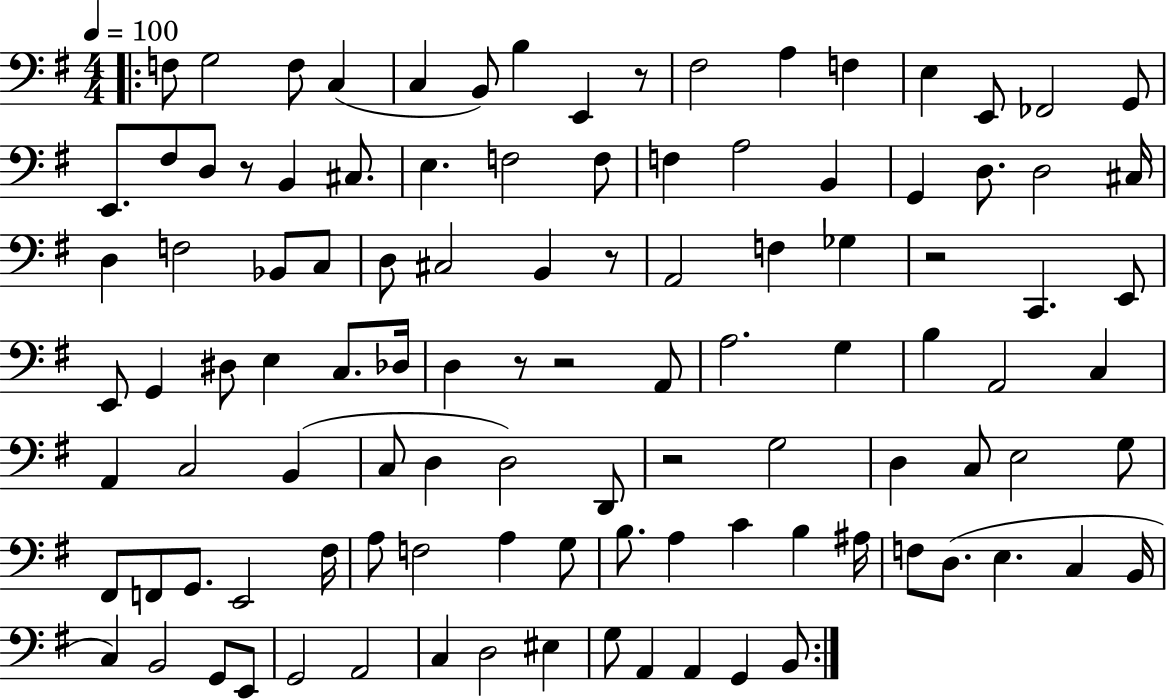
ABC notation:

X:1
T:
M:4/4
L:1/8
Q:1/4=100
K:G clef=bass
|: =F, G,4 =F, (C,2 | C,2 B,,) B,2 E,,2 z | F,4 A,2 =F,2 | E,2 E,, _F,,4 G,, |
E,,3/2 F, D, z B,,2 ^C,3/2 | E,3 =F,4 =F, | =F,2 A,4 B,,2 | G,,2 D,3/2 D,4 ^C,/2 |
D,2 =F,4 _B,, C, | D, ^C,4 B,,2 z | A,,4 =F,2 _G,2 | z4 C,,3 E,, |
E,, G,,2 ^D, E,2 C,3/2 _D,/2 | D,2 z z4 A,, | A,6 G,2 | B,2 A,,4 C,2 |
A,,2 C,4 (B,,2 | C, D,2 D,4) D,, | z4 G,4 | D,2 C, E,4 G, |
F,, =F,, G,,3/2 E,,4 ^F,/2 | A, =F,4 A,2 G, | B,3/2 A,2 C2 B,2 ^A,/2 | =F, (D,3/2 E,3 C,2 B,,/2 |
C,2) B,,4 G,, E,, | G,,4 A,,4 | C,2 D,4 ^E,2 | G, A,,2 A,,2 G,,2 B,, :|